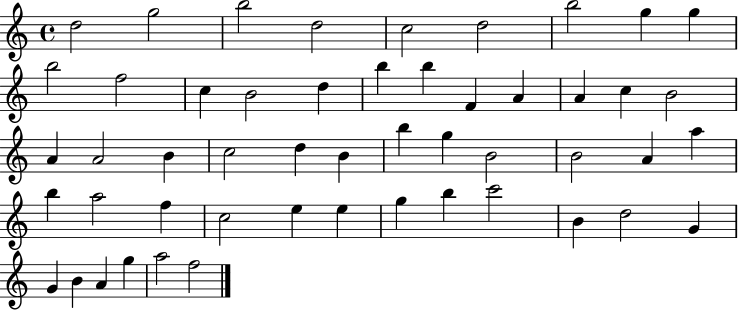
{
  \clef treble
  \time 4/4
  \defaultTimeSignature
  \key c \major
  d''2 g''2 | b''2 d''2 | c''2 d''2 | b''2 g''4 g''4 | \break b''2 f''2 | c''4 b'2 d''4 | b''4 b''4 f'4 a'4 | a'4 c''4 b'2 | \break a'4 a'2 b'4 | c''2 d''4 b'4 | b''4 g''4 b'2 | b'2 a'4 a''4 | \break b''4 a''2 f''4 | c''2 e''4 e''4 | g''4 b''4 c'''2 | b'4 d''2 g'4 | \break g'4 b'4 a'4 g''4 | a''2 f''2 | \bar "|."
}